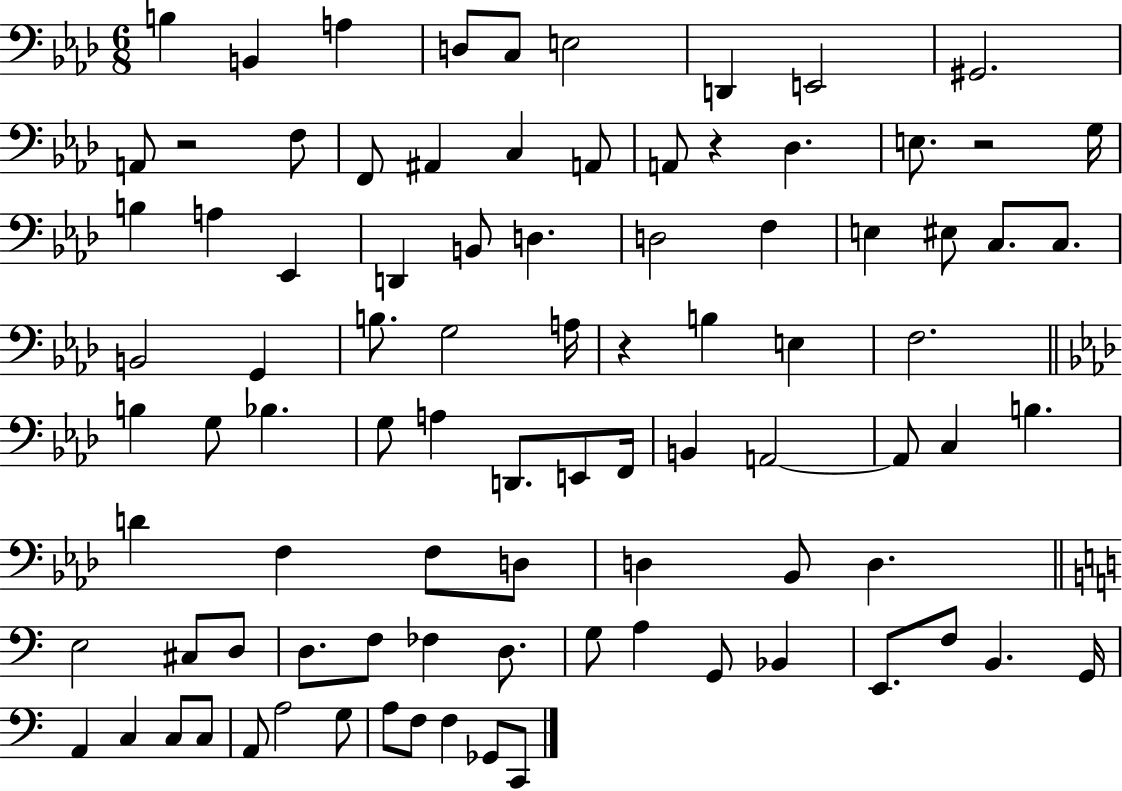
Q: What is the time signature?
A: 6/8